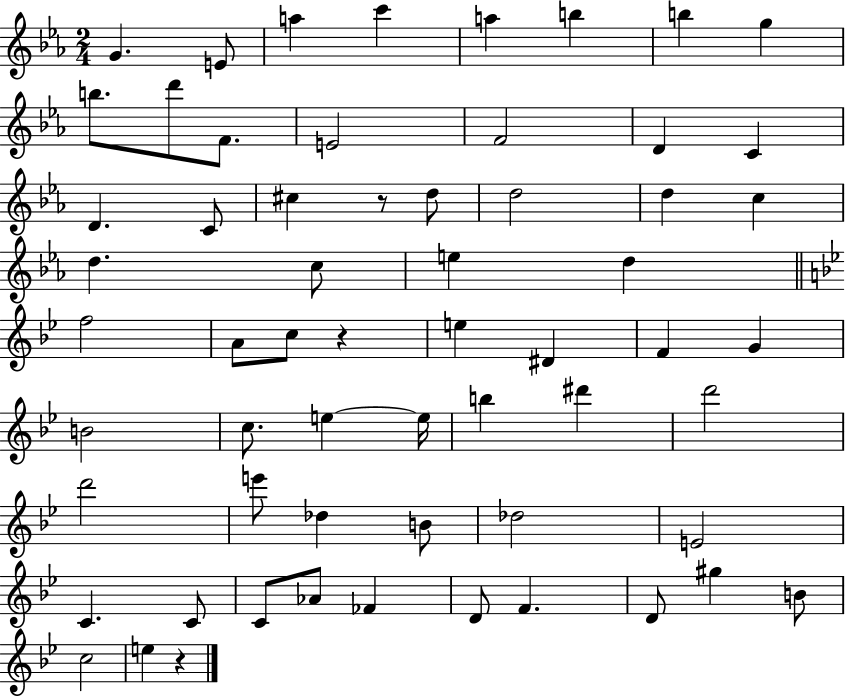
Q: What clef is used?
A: treble